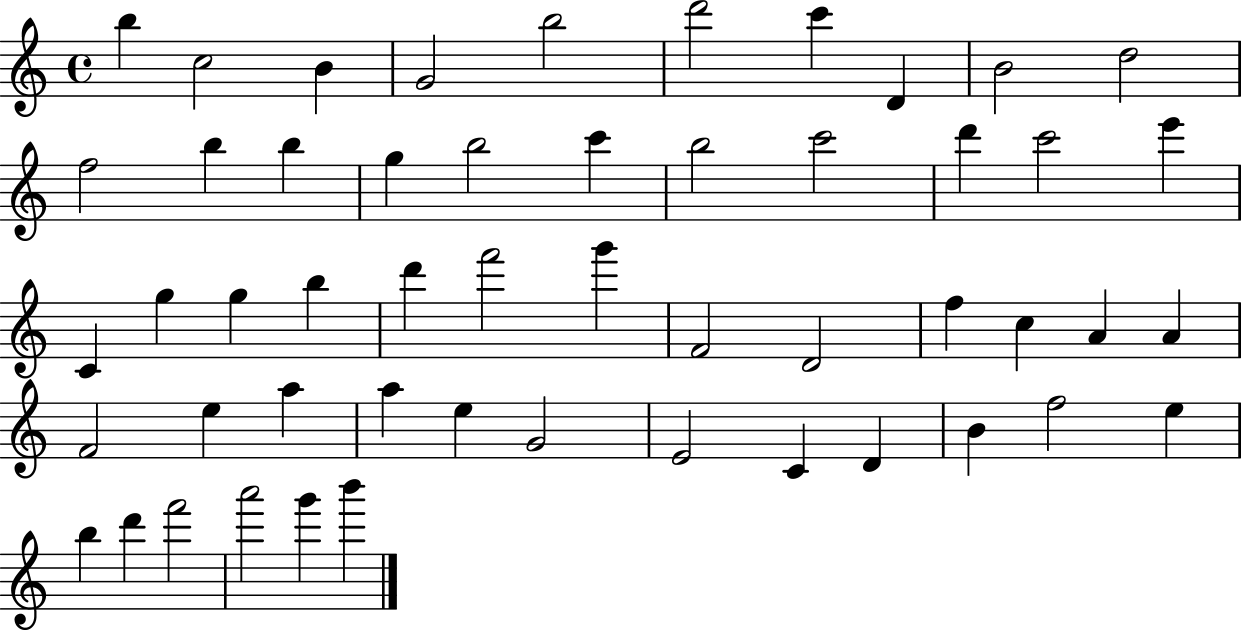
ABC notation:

X:1
T:
M:C
L:1/8
K:C
b2 c4 B2 | G4 b4 | d'4 c'2 D2 | B4 d4 |
f4 b2 b2 | g2 b4 c'2 | b4 c'4 | d'2 c'4 e'2 |
C2 g2 g2 b2 | d'2 f'4 g'2 | F4 D4 | f2 c2 A2 A2 |
F4 e2 a2 | a2 e2 G4 | E4 C2 D2 | B2 f4 e2 |
b2 d'2 f'4 | a'4 g'2 b'2 |]